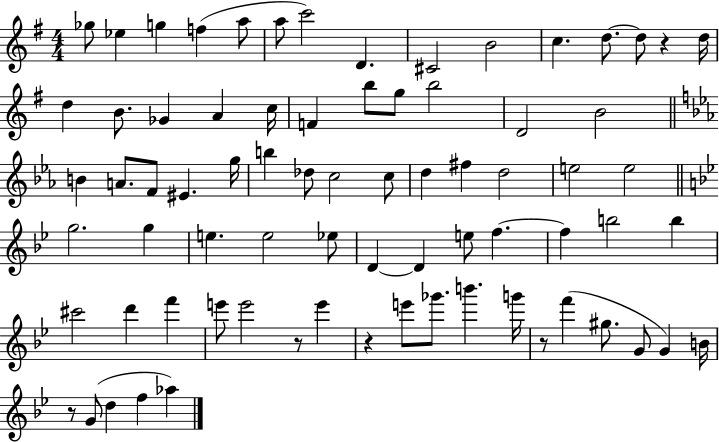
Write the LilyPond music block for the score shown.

{
  \clef treble
  \numericTimeSignature
  \time 4/4
  \key g \major
  ges''8 ees''4 g''4 f''4( a''8 | a''8 c'''2) d'4. | cis'2 b'2 | c''4. d''8.~ d''8 r4 d''16 | \break d''4 b'8. ges'4 a'4 c''16 | f'4 b''8 g''8 b''2 | d'2 b'2 | \bar "||" \break \key c \minor b'4 a'8. f'8 eis'4. g''16 | b''4 des''8 c''2 c''8 | d''4 fis''4 d''2 | e''2 e''2 | \break \bar "||" \break \key g \minor g''2. g''4 | e''4. e''2 ees''8 | d'4~ d'4 e''8 f''4.~ | f''4 b''2 b''4 | \break cis'''2 d'''4 f'''4 | e'''8 e'''2 r8 e'''4 | r4 e'''8 ges'''8. b'''4. g'''16 | r8 f'''4( gis''8. g'8 g'4) b'16 | \break r8 g'8( d''4 f''4 aes''4) | \bar "|."
}